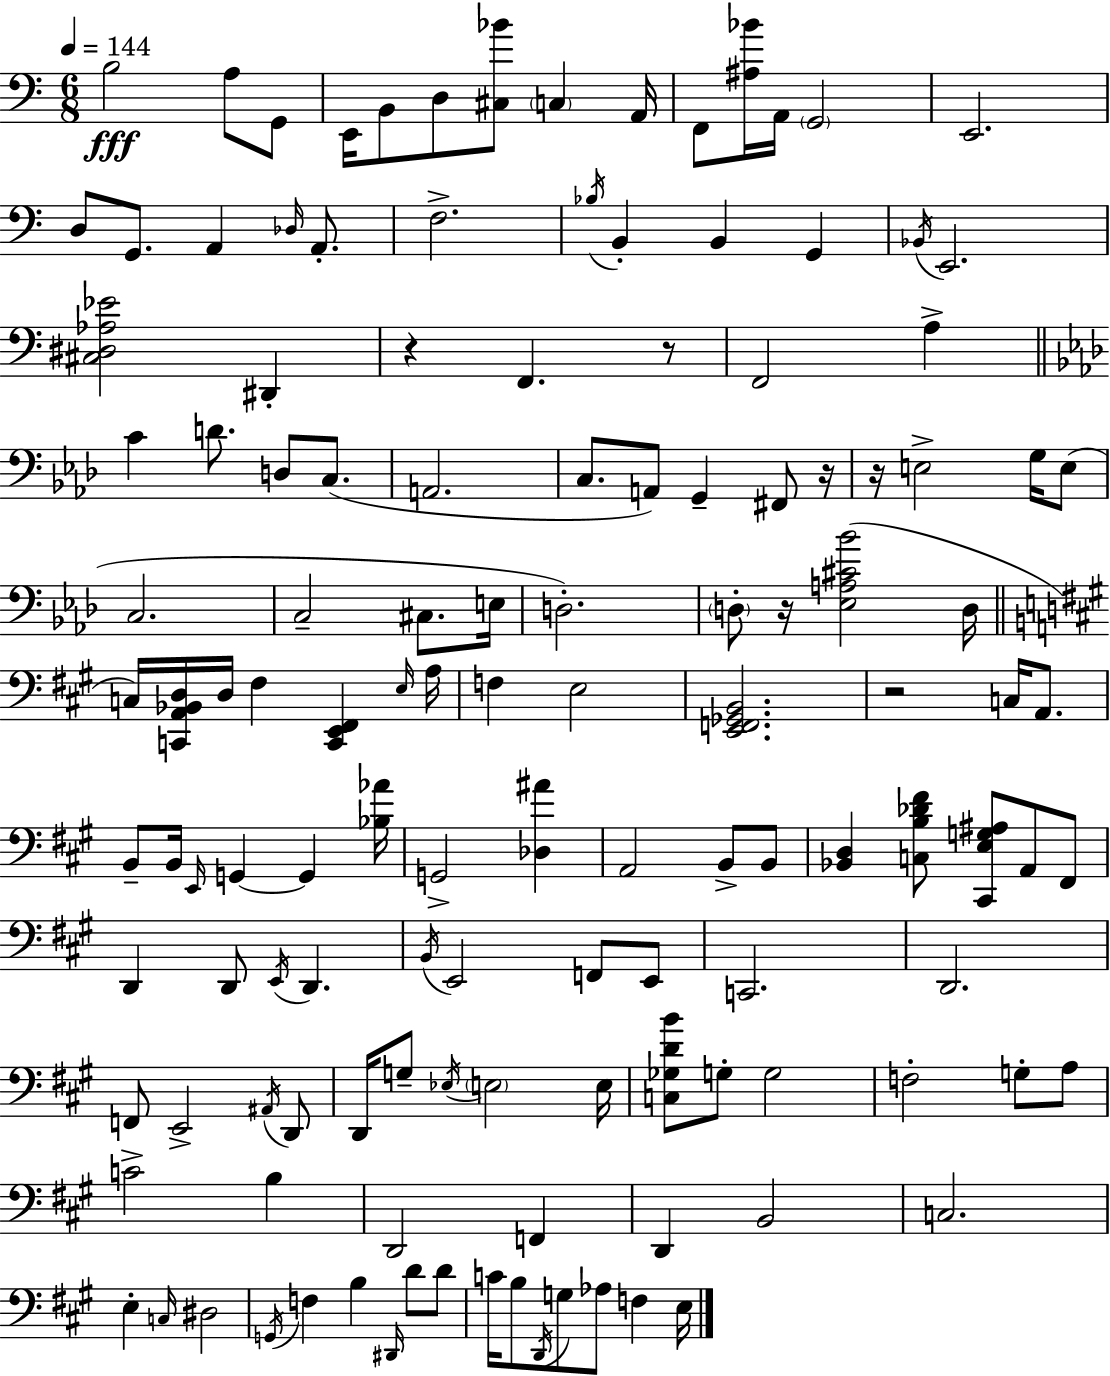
{
  \clef bass
  \numericTimeSignature
  \time 6/8
  \key c \major
  \tempo 4 = 144
  b2\fff a8 g,8 | e,16 b,8 d8 <cis bes'>8 \parenthesize c4 a,16 | f,8 <ais bes'>16 a,16 \parenthesize g,2 | e,2. | \break d8 g,8. a,4 \grace { des16 } a,8.-. | f2.-> | \acciaccatura { bes16 } b,4-. b,4 g,4 | \acciaccatura { bes,16 } e,2. | \break <cis dis aes ees'>2 dis,4-. | r4 f,4. r8 | f,2 a4-> | \bar "||" \break \key f \minor c'4 d'8. d8 c8.( | a,2. | c8. a,8) g,4-- fis,8 r16 | r16 e2-> g16 e8( | \break c2. | c2-- cis8. e16 | d2.-.) | \parenthesize d8-. r16 <ees a cis' bes'>2( d16 | \break \bar "||" \break \key a \major c16) <c, a, bes, d>16 d16 fis4 <c, e, fis,>4 \grace { e16 } a16 | f4 e2 | <e, f, ges, b,>2. | r2 c16 a,8. | \break b,8-- b,16 \grace { e,16 } g,4~ g,4 <bes aes'>16 | g,2-> <des ais'>4 | a,2 b,8-> b,8 | <bes, d>4 <c b des' fis'>8 <cis, e g ais>8 a,8 fis,8 | \break d,4 d,8 \acciaccatura { e,16 } d,4. | \acciaccatura { b,16 } e,2 f,8 e,8 | c,2. | d,2. | \break f,8 e,2-> \acciaccatura { ais,16 } d,8 | d,16 g8-- \acciaccatura { ees16 } \parenthesize e2 e16 | <c ges d' b'>8 g8-. g2 | f2-. g8-. a8 | \break c'2-> b4 | d,2 f,4 | d,4 b,2 | c2. | \break e4-. \grace { c16 } dis2 | \acciaccatura { g,16 } f4 b4 \grace { dis,16 } d'8 d'8 | c'16 b8 \acciaccatura { d,16 } g8 aes8 f4 e16 | \bar "|."
}